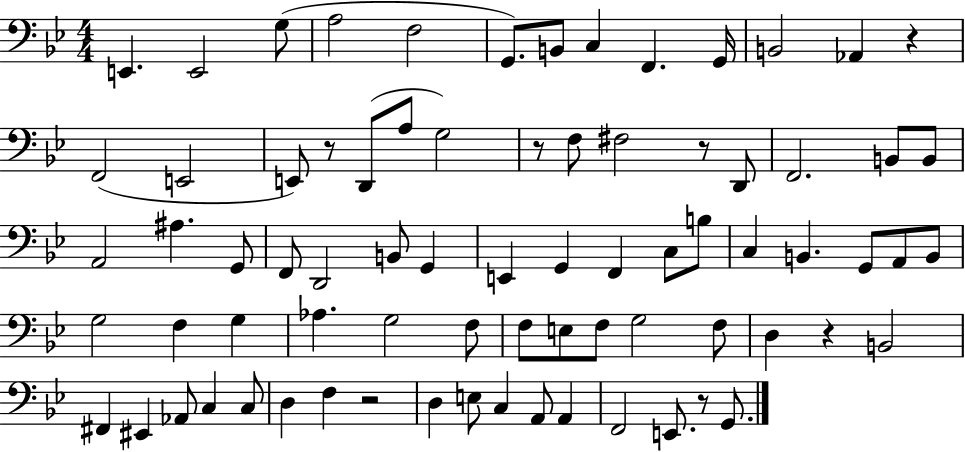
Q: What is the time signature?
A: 4/4